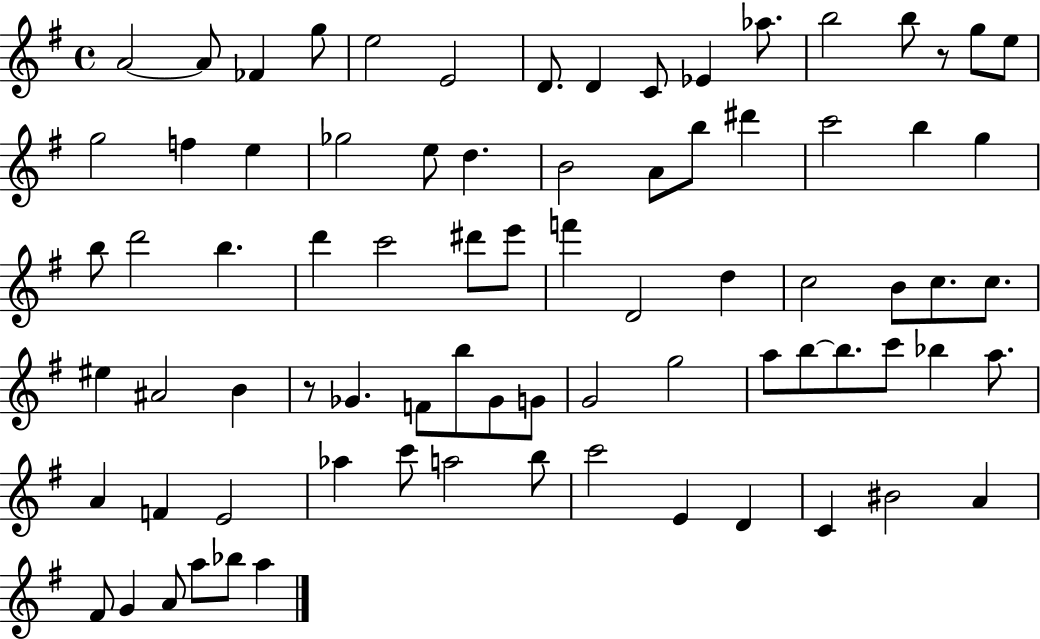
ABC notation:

X:1
T:
M:C
L:1/8
K:G
A4- A _F2 g | e4 E4 | D3/2 D2 C _E2 _a3/2 | b4 b z g e |
g4 =f2 e2 | _g4 e d3 | B4 A b ^d'2 | c'4 b2 g2 |
b d'4 b3 | d'2 c'4 ^d' e' | =f'2 D4 d2 | c4 B c3/2 c3/2 |
^e2 ^A4 B2 | z _G3 =F b _G =G | G4 g4 | a b- b3/2 c' _b2 a3/2 |
A2 =F2 E4 | _a2 c' =a4 b | c'4 E2 D2 | C2 ^B4 A2 |
F G2 A a _b a2 |]